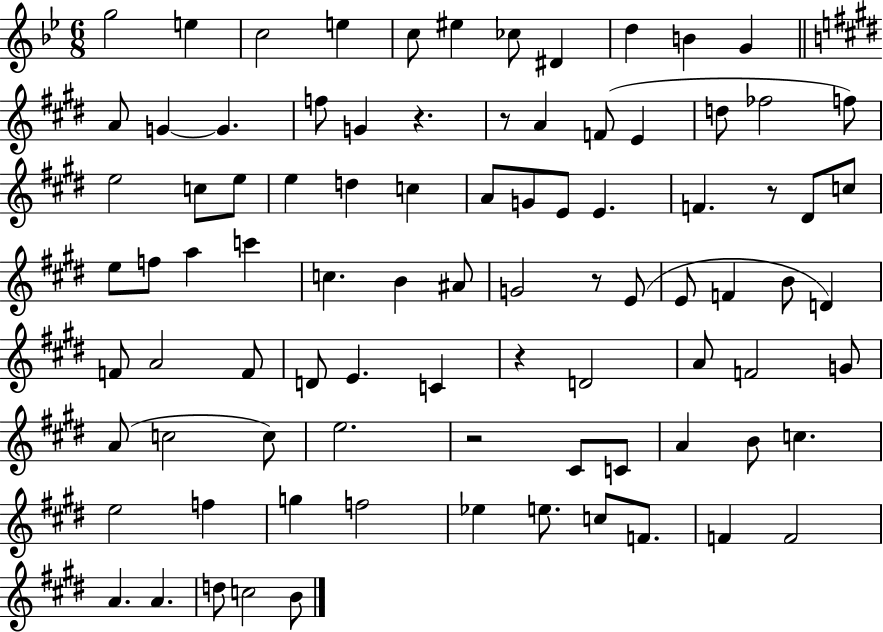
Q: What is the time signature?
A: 6/8